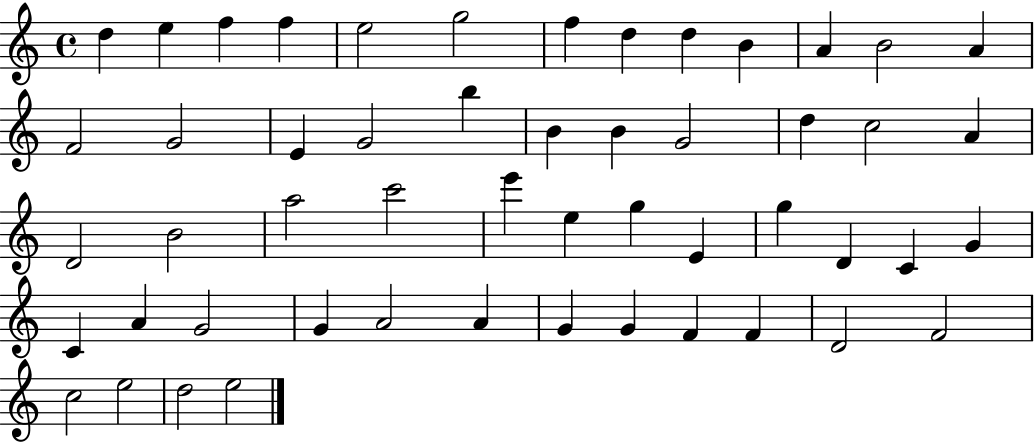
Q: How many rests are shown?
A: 0